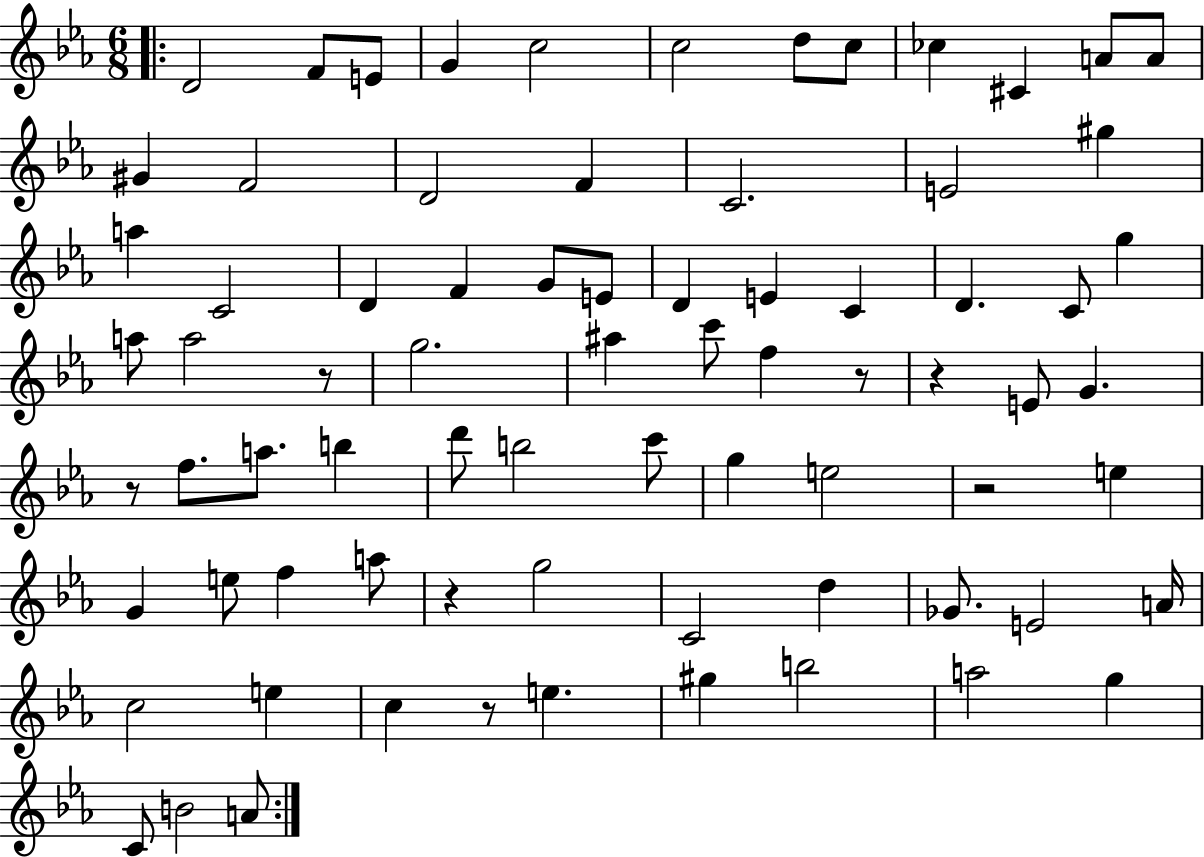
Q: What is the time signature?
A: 6/8